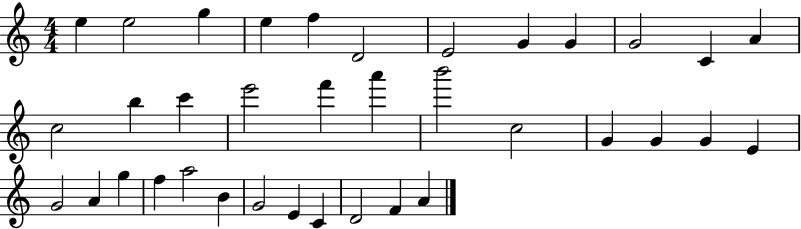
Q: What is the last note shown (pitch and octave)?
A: A4